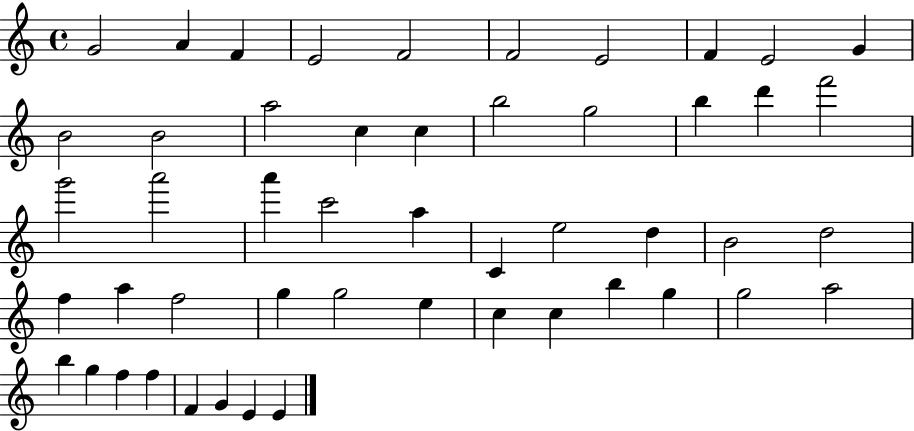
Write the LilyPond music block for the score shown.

{
  \clef treble
  \time 4/4
  \defaultTimeSignature
  \key c \major
  g'2 a'4 f'4 | e'2 f'2 | f'2 e'2 | f'4 e'2 g'4 | \break b'2 b'2 | a''2 c''4 c''4 | b''2 g''2 | b''4 d'''4 f'''2 | \break g'''2 a'''2 | a'''4 c'''2 a''4 | c'4 e''2 d''4 | b'2 d''2 | \break f''4 a''4 f''2 | g''4 g''2 e''4 | c''4 c''4 b''4 g''4 | g''2 a''2 | \break b''4 g''4 f''4 f''4 | f'4 g'4 e'4 e'4 | \bar "|."
}